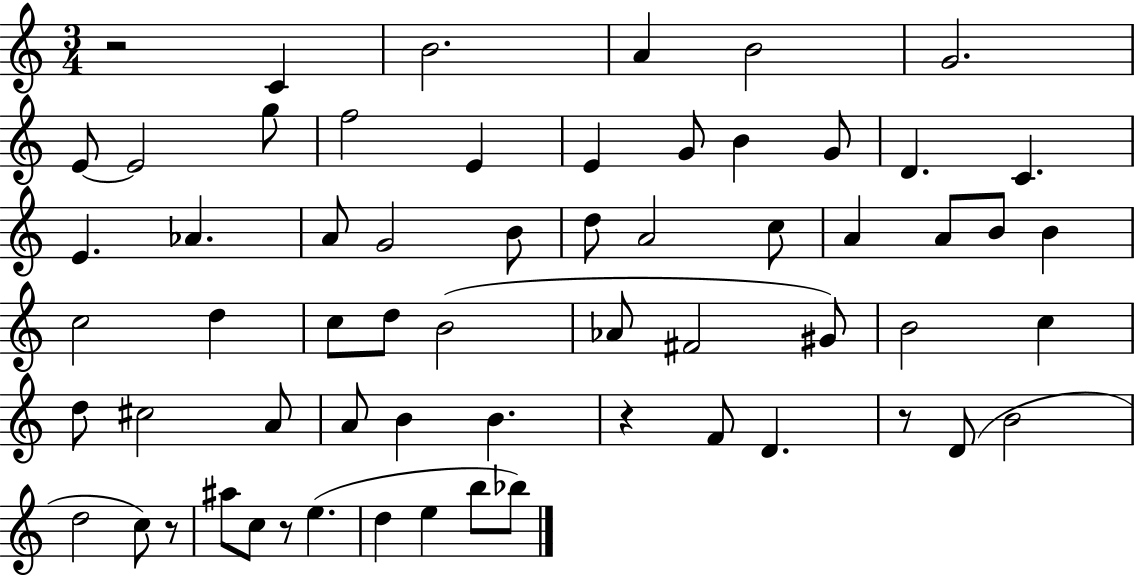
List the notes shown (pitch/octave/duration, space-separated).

R/h C4/q B4/h. A4/q B4/h G4/h. E4/e E4/h G5/e F5/h E4/q E4/q G4/e B4/q G4/e D4/q. C4/q. E4/q. Ab4/q. A4/e G4/h B4/e D5/e A4/h C5/e A4/q A4/e B4/e B4/q C5/h D5/q C5/e D5/e B4/h Ab4/e F#4/h G#4/e B4/h C5/q D5/e C#5/h A4/e A4/e B4/q B4/q. R/q F4/e D4/q. R/e D4/e B4/h D5/h C5/e R/e A#5/e C5/e R/e E5/q. D5/q E5/q B5/e Bb5/e